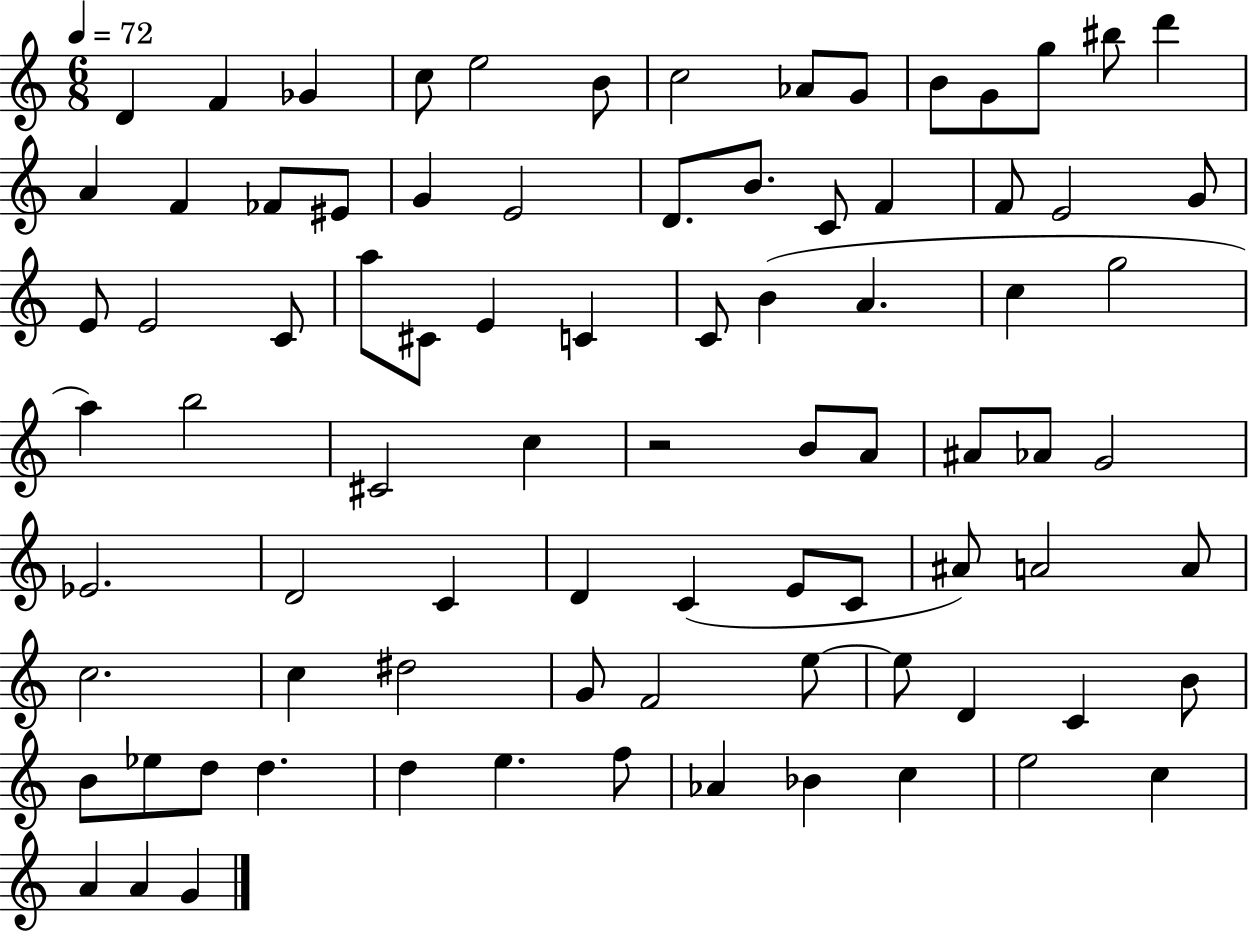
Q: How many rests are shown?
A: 1